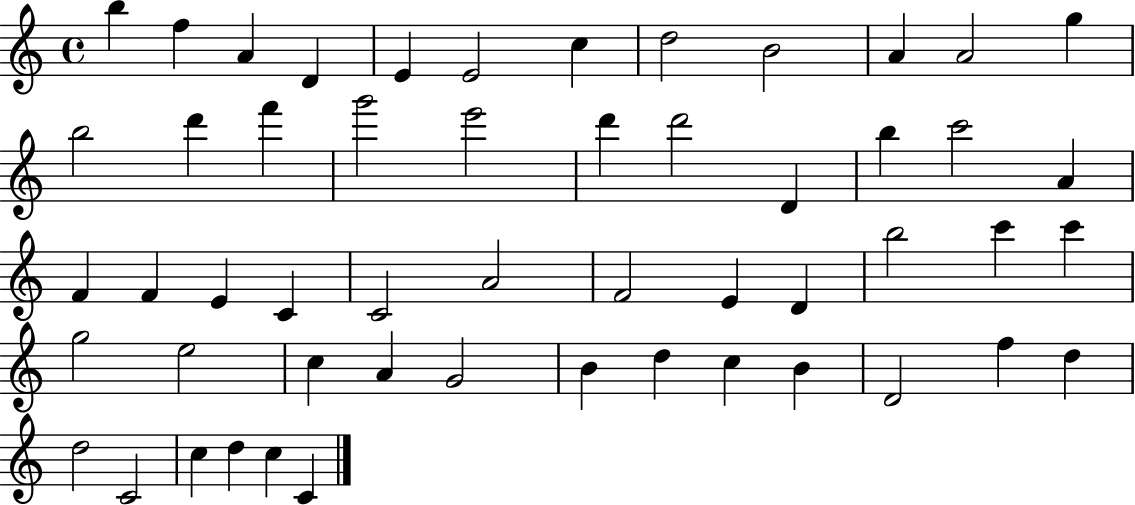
{
  \clef treble
  \time 4/4
  \defaultTimeSignature
  \key c \major
  b''4 f''4 a'4 d'4 | e'4 e'2 c''4 | d''2 b'2 | a'4 a'2 g''4 | \break b''2 d'''4 f'''4 | g'''2 e'''2 | d'''4 d'''2 d'4 | b''4 c'''2 a'4 | \break f'4 f'4 e'4 c'4 | c'2 a'2 | f'2 e'4 d'4 | b''2 c'''4 c'''4 | \break g''2 e''2 | c''4 a'4 g'2 | b'4 d''4 c''4 b'4 | d'2 f''4 d''4 | \break d''2 c'2 | c''4 d''4 c''4 c'4 | \bar "|."
}